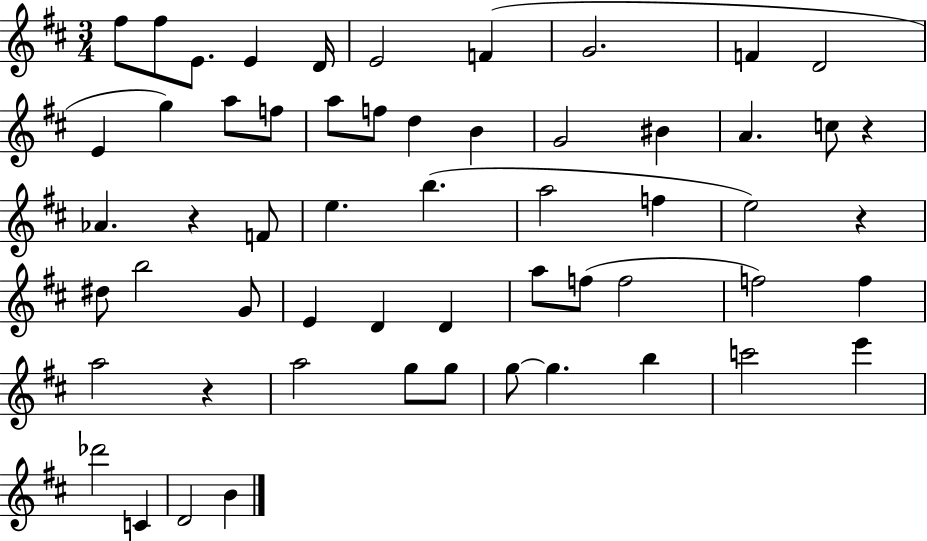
{
  \clef treble
  \numericTimeSignature
  \time 3/4
  \key d \major
  fis''8 fis''8 e'8. e'4 d'16 | e'2 f'4( | g'2. | f'4 d'2 | \break e'4 g''4) a''8 f''8 | a''8 f''8 d''4 b'4 | g'2 bis'4 | a'4. c''8 r4 | \break aes'4. r4 f'8 | e''4. b''4.( | a''2 f''4 | e''2) r4 | \break dis''8 b''2 g'8 | e'4 d'4 d'4 | a''8 f''8( f''2 | f''2) f''4 | \break a''2 r4 | a''2 g''8 g''8 | g''8~ g''4. b''4 | c'''2 e'''4 | \break des'''2 c'4 | d'2 b'4 | \bar "|."
}